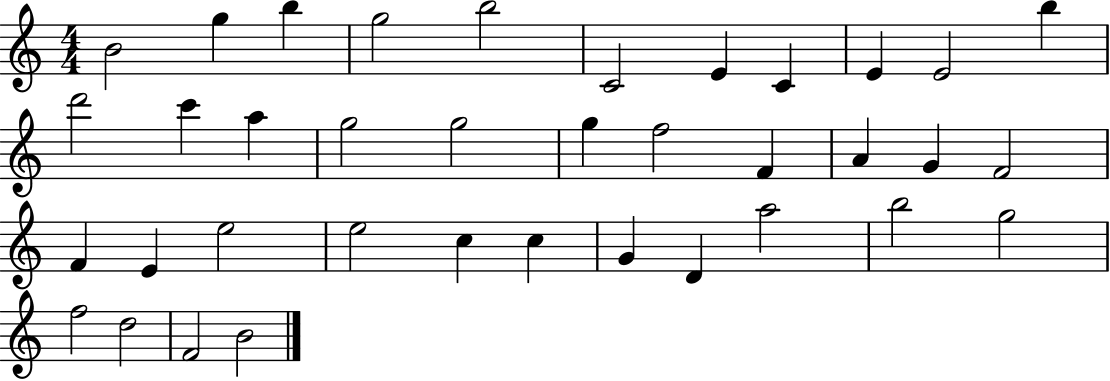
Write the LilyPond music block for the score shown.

{
  \clef treble
  \numericTimeSignature
  \time 4/4
  \key c \major
  b'2 g''4 b''4 | g''2 b''2 | c'2 e'4 c'4 | e'4 e'2 b''4 | \break d'''2 c'''4 a''4 | g''2 g''2 | g''4 f''2 f'4 | a'4 g'4 f'2 | \break f'4 e'4 e''2 | e''2 c''4 c''4 | g'4 d'4 a''2 | b''2 g''2 | \break f''2 d''2 | f'2 b'2 | \bar "|."
}